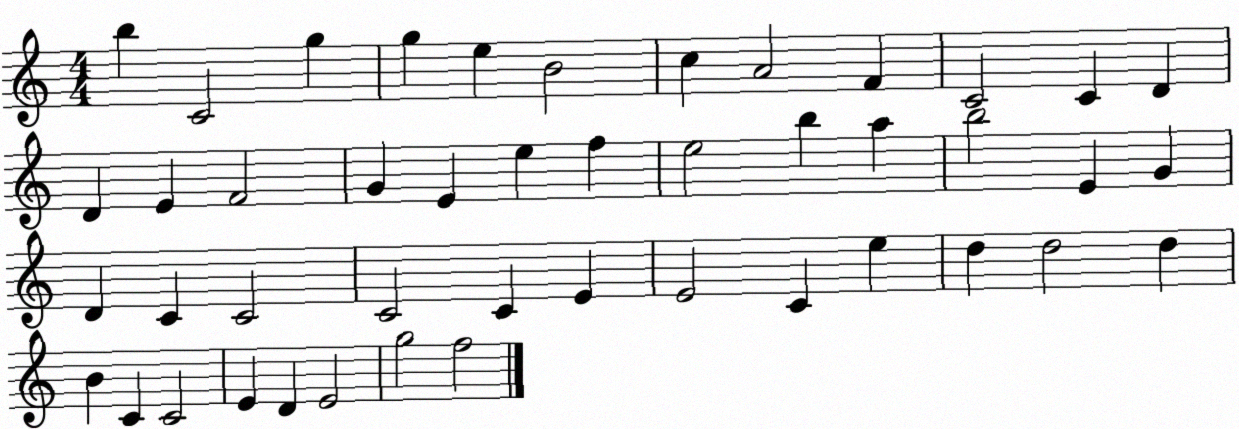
X:1
T:
M:4/4
L:1/8
K:C
b2 C4 g2 | g2 e2 B4 | c2 A4 F2 | C4 C2 D2 |
D2 E2 F4 | G2 E2 e2 f2 | e4 b2 a2 | b4 E2 G2 |
D2 C2 C4 | C4 C2 E2 | E4 C2 e2 | d2 d4 d2 |
B2 C2 C4 | E2 D2 E4 | g4 f4 |]